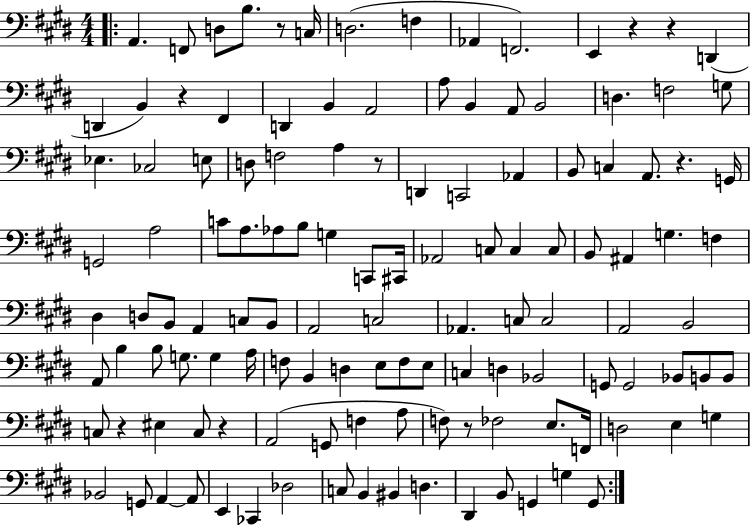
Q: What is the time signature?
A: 4/4